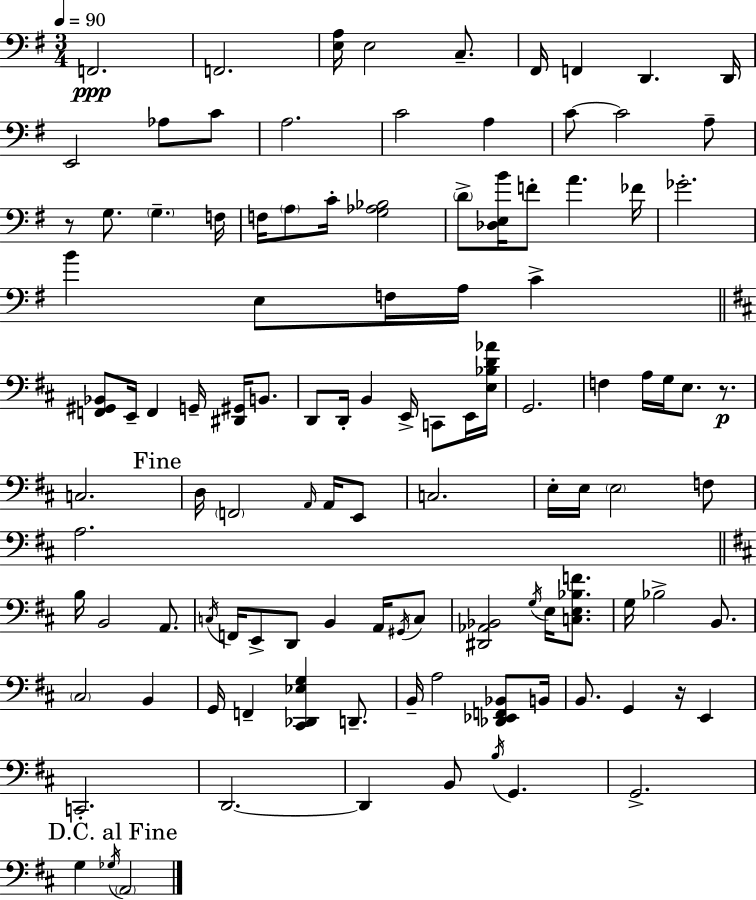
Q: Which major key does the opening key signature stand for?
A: G major